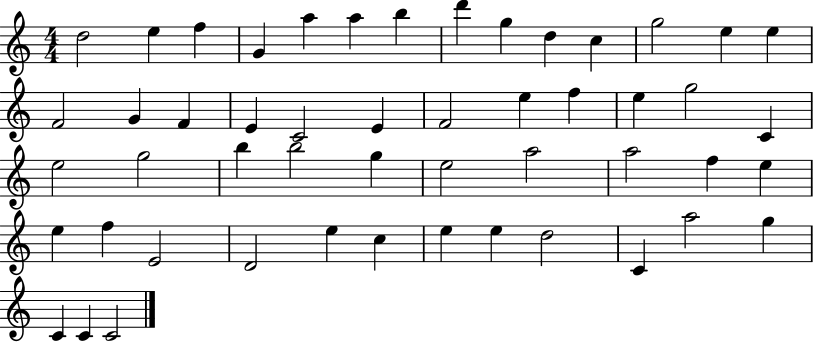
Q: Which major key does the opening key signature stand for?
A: C major